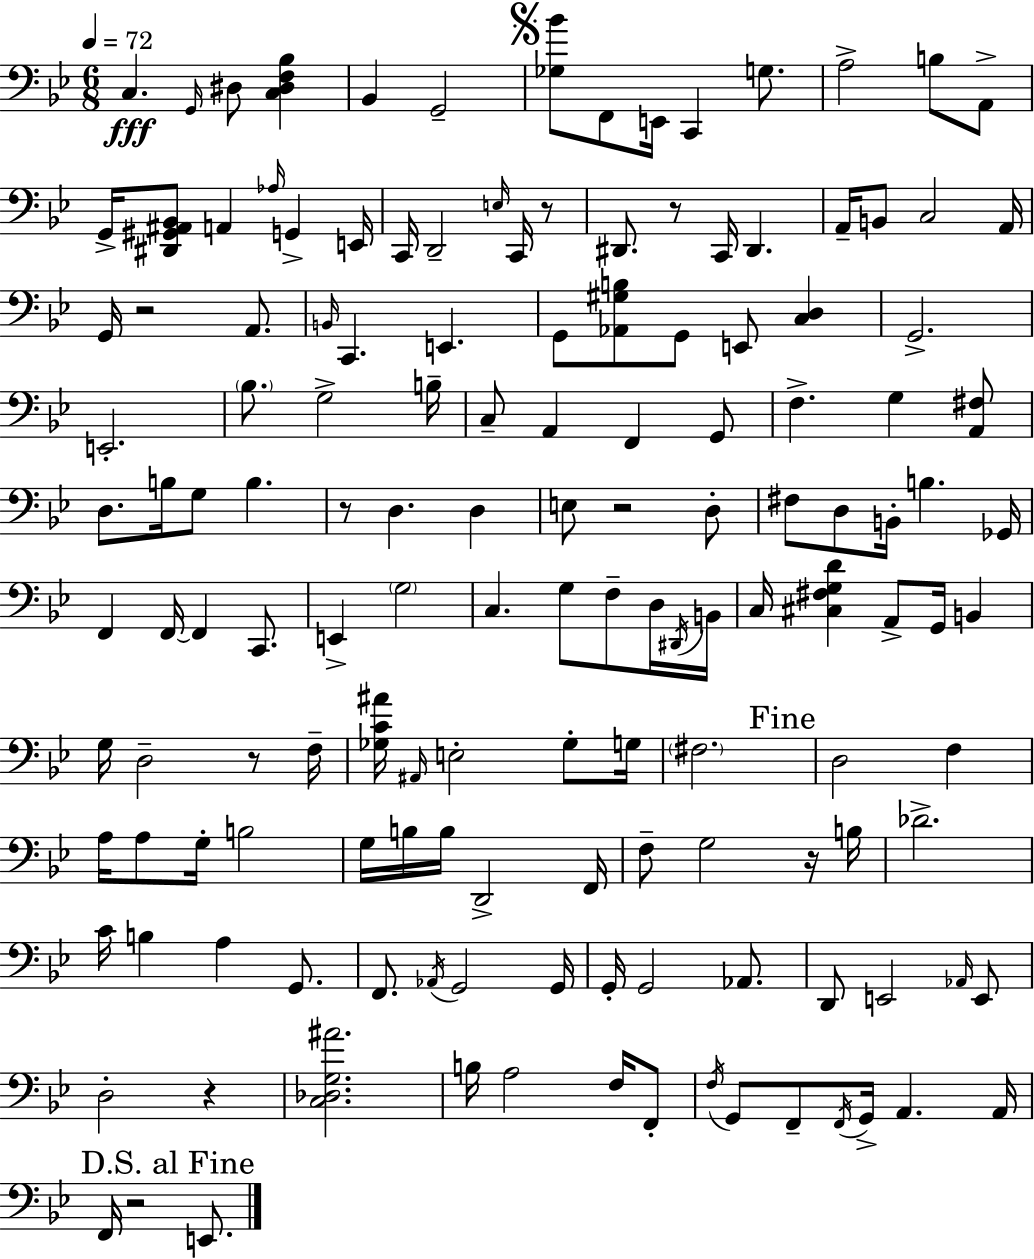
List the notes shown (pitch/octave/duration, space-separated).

C3/q. {G2/s} D#3/e [C3,D#3,F3,Bb3]/q Bb2/q G2/h [Gb3,Bb4]/e F2/e E2/s C2/q G3/e. A3/h B3/e A2/e G2/s [D#2,G#2,A#2,Bb2]/e A2/q {Ab3/s} G2/q E2/s C2/s D2/h {E3/s} C2/s R/e D#2/e. R/e C2/s D#2/q. A2/s B2/e C3/h A2/s G2/s R/h A2/e. {B2/s} C2/q. E2/q. G2/e [Ab2,G#3,B3]/e G2/e E2/e [C3,D3]/q G2/h. E2/h. Bb3/e. G3/h B3/s C3/e A2/q F2/q G2/e F3/q. G3/q [A2,F#3]/e D3/e. B3/s G3/e B3/q. R/e D3/q. D3/q E3/e R/h D3/e F#3/e D3/e B2/s B3/q. Gb2/s F2/q F2/s F2/q C2/e. E2/q G3/h C3/q. G3/e F3/e D3/s {D#2/s} B2/s C3/s [C#3,F#3,G3,D4]/q A2/e G2/s B2/q G3/s D3/h R/e F3/s [Gb3,C4,A#4]/s {A#2/s} E3/h Gb3/e G3/s F#3/h. D3/h F3/q A3/s A3/e G3/s B3/h G3/s B3/s B3/s D2/h F2/s F3/e G3/h R/s B3/s Db4/h. C4/s B3/q A3/q G2/e. F2/e. {Ab2/s} G2/h G2/s G2/s G2/h Ab2/e. D2/e E2/h {Ab2/s} E2/e D3/h R/q [C3,Db3,G3,A#4]/h. B3/s A3/h F3/s F2/e {F3/s} G2/e F2/e {F2/s} G2/s A2/q. A2/s F2/s R/h E2/e.